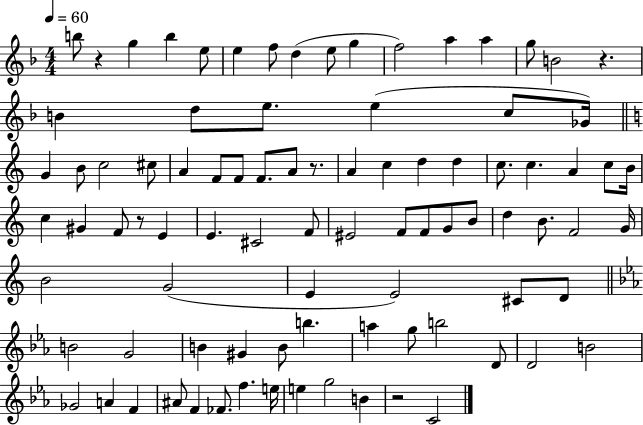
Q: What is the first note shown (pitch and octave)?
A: B5